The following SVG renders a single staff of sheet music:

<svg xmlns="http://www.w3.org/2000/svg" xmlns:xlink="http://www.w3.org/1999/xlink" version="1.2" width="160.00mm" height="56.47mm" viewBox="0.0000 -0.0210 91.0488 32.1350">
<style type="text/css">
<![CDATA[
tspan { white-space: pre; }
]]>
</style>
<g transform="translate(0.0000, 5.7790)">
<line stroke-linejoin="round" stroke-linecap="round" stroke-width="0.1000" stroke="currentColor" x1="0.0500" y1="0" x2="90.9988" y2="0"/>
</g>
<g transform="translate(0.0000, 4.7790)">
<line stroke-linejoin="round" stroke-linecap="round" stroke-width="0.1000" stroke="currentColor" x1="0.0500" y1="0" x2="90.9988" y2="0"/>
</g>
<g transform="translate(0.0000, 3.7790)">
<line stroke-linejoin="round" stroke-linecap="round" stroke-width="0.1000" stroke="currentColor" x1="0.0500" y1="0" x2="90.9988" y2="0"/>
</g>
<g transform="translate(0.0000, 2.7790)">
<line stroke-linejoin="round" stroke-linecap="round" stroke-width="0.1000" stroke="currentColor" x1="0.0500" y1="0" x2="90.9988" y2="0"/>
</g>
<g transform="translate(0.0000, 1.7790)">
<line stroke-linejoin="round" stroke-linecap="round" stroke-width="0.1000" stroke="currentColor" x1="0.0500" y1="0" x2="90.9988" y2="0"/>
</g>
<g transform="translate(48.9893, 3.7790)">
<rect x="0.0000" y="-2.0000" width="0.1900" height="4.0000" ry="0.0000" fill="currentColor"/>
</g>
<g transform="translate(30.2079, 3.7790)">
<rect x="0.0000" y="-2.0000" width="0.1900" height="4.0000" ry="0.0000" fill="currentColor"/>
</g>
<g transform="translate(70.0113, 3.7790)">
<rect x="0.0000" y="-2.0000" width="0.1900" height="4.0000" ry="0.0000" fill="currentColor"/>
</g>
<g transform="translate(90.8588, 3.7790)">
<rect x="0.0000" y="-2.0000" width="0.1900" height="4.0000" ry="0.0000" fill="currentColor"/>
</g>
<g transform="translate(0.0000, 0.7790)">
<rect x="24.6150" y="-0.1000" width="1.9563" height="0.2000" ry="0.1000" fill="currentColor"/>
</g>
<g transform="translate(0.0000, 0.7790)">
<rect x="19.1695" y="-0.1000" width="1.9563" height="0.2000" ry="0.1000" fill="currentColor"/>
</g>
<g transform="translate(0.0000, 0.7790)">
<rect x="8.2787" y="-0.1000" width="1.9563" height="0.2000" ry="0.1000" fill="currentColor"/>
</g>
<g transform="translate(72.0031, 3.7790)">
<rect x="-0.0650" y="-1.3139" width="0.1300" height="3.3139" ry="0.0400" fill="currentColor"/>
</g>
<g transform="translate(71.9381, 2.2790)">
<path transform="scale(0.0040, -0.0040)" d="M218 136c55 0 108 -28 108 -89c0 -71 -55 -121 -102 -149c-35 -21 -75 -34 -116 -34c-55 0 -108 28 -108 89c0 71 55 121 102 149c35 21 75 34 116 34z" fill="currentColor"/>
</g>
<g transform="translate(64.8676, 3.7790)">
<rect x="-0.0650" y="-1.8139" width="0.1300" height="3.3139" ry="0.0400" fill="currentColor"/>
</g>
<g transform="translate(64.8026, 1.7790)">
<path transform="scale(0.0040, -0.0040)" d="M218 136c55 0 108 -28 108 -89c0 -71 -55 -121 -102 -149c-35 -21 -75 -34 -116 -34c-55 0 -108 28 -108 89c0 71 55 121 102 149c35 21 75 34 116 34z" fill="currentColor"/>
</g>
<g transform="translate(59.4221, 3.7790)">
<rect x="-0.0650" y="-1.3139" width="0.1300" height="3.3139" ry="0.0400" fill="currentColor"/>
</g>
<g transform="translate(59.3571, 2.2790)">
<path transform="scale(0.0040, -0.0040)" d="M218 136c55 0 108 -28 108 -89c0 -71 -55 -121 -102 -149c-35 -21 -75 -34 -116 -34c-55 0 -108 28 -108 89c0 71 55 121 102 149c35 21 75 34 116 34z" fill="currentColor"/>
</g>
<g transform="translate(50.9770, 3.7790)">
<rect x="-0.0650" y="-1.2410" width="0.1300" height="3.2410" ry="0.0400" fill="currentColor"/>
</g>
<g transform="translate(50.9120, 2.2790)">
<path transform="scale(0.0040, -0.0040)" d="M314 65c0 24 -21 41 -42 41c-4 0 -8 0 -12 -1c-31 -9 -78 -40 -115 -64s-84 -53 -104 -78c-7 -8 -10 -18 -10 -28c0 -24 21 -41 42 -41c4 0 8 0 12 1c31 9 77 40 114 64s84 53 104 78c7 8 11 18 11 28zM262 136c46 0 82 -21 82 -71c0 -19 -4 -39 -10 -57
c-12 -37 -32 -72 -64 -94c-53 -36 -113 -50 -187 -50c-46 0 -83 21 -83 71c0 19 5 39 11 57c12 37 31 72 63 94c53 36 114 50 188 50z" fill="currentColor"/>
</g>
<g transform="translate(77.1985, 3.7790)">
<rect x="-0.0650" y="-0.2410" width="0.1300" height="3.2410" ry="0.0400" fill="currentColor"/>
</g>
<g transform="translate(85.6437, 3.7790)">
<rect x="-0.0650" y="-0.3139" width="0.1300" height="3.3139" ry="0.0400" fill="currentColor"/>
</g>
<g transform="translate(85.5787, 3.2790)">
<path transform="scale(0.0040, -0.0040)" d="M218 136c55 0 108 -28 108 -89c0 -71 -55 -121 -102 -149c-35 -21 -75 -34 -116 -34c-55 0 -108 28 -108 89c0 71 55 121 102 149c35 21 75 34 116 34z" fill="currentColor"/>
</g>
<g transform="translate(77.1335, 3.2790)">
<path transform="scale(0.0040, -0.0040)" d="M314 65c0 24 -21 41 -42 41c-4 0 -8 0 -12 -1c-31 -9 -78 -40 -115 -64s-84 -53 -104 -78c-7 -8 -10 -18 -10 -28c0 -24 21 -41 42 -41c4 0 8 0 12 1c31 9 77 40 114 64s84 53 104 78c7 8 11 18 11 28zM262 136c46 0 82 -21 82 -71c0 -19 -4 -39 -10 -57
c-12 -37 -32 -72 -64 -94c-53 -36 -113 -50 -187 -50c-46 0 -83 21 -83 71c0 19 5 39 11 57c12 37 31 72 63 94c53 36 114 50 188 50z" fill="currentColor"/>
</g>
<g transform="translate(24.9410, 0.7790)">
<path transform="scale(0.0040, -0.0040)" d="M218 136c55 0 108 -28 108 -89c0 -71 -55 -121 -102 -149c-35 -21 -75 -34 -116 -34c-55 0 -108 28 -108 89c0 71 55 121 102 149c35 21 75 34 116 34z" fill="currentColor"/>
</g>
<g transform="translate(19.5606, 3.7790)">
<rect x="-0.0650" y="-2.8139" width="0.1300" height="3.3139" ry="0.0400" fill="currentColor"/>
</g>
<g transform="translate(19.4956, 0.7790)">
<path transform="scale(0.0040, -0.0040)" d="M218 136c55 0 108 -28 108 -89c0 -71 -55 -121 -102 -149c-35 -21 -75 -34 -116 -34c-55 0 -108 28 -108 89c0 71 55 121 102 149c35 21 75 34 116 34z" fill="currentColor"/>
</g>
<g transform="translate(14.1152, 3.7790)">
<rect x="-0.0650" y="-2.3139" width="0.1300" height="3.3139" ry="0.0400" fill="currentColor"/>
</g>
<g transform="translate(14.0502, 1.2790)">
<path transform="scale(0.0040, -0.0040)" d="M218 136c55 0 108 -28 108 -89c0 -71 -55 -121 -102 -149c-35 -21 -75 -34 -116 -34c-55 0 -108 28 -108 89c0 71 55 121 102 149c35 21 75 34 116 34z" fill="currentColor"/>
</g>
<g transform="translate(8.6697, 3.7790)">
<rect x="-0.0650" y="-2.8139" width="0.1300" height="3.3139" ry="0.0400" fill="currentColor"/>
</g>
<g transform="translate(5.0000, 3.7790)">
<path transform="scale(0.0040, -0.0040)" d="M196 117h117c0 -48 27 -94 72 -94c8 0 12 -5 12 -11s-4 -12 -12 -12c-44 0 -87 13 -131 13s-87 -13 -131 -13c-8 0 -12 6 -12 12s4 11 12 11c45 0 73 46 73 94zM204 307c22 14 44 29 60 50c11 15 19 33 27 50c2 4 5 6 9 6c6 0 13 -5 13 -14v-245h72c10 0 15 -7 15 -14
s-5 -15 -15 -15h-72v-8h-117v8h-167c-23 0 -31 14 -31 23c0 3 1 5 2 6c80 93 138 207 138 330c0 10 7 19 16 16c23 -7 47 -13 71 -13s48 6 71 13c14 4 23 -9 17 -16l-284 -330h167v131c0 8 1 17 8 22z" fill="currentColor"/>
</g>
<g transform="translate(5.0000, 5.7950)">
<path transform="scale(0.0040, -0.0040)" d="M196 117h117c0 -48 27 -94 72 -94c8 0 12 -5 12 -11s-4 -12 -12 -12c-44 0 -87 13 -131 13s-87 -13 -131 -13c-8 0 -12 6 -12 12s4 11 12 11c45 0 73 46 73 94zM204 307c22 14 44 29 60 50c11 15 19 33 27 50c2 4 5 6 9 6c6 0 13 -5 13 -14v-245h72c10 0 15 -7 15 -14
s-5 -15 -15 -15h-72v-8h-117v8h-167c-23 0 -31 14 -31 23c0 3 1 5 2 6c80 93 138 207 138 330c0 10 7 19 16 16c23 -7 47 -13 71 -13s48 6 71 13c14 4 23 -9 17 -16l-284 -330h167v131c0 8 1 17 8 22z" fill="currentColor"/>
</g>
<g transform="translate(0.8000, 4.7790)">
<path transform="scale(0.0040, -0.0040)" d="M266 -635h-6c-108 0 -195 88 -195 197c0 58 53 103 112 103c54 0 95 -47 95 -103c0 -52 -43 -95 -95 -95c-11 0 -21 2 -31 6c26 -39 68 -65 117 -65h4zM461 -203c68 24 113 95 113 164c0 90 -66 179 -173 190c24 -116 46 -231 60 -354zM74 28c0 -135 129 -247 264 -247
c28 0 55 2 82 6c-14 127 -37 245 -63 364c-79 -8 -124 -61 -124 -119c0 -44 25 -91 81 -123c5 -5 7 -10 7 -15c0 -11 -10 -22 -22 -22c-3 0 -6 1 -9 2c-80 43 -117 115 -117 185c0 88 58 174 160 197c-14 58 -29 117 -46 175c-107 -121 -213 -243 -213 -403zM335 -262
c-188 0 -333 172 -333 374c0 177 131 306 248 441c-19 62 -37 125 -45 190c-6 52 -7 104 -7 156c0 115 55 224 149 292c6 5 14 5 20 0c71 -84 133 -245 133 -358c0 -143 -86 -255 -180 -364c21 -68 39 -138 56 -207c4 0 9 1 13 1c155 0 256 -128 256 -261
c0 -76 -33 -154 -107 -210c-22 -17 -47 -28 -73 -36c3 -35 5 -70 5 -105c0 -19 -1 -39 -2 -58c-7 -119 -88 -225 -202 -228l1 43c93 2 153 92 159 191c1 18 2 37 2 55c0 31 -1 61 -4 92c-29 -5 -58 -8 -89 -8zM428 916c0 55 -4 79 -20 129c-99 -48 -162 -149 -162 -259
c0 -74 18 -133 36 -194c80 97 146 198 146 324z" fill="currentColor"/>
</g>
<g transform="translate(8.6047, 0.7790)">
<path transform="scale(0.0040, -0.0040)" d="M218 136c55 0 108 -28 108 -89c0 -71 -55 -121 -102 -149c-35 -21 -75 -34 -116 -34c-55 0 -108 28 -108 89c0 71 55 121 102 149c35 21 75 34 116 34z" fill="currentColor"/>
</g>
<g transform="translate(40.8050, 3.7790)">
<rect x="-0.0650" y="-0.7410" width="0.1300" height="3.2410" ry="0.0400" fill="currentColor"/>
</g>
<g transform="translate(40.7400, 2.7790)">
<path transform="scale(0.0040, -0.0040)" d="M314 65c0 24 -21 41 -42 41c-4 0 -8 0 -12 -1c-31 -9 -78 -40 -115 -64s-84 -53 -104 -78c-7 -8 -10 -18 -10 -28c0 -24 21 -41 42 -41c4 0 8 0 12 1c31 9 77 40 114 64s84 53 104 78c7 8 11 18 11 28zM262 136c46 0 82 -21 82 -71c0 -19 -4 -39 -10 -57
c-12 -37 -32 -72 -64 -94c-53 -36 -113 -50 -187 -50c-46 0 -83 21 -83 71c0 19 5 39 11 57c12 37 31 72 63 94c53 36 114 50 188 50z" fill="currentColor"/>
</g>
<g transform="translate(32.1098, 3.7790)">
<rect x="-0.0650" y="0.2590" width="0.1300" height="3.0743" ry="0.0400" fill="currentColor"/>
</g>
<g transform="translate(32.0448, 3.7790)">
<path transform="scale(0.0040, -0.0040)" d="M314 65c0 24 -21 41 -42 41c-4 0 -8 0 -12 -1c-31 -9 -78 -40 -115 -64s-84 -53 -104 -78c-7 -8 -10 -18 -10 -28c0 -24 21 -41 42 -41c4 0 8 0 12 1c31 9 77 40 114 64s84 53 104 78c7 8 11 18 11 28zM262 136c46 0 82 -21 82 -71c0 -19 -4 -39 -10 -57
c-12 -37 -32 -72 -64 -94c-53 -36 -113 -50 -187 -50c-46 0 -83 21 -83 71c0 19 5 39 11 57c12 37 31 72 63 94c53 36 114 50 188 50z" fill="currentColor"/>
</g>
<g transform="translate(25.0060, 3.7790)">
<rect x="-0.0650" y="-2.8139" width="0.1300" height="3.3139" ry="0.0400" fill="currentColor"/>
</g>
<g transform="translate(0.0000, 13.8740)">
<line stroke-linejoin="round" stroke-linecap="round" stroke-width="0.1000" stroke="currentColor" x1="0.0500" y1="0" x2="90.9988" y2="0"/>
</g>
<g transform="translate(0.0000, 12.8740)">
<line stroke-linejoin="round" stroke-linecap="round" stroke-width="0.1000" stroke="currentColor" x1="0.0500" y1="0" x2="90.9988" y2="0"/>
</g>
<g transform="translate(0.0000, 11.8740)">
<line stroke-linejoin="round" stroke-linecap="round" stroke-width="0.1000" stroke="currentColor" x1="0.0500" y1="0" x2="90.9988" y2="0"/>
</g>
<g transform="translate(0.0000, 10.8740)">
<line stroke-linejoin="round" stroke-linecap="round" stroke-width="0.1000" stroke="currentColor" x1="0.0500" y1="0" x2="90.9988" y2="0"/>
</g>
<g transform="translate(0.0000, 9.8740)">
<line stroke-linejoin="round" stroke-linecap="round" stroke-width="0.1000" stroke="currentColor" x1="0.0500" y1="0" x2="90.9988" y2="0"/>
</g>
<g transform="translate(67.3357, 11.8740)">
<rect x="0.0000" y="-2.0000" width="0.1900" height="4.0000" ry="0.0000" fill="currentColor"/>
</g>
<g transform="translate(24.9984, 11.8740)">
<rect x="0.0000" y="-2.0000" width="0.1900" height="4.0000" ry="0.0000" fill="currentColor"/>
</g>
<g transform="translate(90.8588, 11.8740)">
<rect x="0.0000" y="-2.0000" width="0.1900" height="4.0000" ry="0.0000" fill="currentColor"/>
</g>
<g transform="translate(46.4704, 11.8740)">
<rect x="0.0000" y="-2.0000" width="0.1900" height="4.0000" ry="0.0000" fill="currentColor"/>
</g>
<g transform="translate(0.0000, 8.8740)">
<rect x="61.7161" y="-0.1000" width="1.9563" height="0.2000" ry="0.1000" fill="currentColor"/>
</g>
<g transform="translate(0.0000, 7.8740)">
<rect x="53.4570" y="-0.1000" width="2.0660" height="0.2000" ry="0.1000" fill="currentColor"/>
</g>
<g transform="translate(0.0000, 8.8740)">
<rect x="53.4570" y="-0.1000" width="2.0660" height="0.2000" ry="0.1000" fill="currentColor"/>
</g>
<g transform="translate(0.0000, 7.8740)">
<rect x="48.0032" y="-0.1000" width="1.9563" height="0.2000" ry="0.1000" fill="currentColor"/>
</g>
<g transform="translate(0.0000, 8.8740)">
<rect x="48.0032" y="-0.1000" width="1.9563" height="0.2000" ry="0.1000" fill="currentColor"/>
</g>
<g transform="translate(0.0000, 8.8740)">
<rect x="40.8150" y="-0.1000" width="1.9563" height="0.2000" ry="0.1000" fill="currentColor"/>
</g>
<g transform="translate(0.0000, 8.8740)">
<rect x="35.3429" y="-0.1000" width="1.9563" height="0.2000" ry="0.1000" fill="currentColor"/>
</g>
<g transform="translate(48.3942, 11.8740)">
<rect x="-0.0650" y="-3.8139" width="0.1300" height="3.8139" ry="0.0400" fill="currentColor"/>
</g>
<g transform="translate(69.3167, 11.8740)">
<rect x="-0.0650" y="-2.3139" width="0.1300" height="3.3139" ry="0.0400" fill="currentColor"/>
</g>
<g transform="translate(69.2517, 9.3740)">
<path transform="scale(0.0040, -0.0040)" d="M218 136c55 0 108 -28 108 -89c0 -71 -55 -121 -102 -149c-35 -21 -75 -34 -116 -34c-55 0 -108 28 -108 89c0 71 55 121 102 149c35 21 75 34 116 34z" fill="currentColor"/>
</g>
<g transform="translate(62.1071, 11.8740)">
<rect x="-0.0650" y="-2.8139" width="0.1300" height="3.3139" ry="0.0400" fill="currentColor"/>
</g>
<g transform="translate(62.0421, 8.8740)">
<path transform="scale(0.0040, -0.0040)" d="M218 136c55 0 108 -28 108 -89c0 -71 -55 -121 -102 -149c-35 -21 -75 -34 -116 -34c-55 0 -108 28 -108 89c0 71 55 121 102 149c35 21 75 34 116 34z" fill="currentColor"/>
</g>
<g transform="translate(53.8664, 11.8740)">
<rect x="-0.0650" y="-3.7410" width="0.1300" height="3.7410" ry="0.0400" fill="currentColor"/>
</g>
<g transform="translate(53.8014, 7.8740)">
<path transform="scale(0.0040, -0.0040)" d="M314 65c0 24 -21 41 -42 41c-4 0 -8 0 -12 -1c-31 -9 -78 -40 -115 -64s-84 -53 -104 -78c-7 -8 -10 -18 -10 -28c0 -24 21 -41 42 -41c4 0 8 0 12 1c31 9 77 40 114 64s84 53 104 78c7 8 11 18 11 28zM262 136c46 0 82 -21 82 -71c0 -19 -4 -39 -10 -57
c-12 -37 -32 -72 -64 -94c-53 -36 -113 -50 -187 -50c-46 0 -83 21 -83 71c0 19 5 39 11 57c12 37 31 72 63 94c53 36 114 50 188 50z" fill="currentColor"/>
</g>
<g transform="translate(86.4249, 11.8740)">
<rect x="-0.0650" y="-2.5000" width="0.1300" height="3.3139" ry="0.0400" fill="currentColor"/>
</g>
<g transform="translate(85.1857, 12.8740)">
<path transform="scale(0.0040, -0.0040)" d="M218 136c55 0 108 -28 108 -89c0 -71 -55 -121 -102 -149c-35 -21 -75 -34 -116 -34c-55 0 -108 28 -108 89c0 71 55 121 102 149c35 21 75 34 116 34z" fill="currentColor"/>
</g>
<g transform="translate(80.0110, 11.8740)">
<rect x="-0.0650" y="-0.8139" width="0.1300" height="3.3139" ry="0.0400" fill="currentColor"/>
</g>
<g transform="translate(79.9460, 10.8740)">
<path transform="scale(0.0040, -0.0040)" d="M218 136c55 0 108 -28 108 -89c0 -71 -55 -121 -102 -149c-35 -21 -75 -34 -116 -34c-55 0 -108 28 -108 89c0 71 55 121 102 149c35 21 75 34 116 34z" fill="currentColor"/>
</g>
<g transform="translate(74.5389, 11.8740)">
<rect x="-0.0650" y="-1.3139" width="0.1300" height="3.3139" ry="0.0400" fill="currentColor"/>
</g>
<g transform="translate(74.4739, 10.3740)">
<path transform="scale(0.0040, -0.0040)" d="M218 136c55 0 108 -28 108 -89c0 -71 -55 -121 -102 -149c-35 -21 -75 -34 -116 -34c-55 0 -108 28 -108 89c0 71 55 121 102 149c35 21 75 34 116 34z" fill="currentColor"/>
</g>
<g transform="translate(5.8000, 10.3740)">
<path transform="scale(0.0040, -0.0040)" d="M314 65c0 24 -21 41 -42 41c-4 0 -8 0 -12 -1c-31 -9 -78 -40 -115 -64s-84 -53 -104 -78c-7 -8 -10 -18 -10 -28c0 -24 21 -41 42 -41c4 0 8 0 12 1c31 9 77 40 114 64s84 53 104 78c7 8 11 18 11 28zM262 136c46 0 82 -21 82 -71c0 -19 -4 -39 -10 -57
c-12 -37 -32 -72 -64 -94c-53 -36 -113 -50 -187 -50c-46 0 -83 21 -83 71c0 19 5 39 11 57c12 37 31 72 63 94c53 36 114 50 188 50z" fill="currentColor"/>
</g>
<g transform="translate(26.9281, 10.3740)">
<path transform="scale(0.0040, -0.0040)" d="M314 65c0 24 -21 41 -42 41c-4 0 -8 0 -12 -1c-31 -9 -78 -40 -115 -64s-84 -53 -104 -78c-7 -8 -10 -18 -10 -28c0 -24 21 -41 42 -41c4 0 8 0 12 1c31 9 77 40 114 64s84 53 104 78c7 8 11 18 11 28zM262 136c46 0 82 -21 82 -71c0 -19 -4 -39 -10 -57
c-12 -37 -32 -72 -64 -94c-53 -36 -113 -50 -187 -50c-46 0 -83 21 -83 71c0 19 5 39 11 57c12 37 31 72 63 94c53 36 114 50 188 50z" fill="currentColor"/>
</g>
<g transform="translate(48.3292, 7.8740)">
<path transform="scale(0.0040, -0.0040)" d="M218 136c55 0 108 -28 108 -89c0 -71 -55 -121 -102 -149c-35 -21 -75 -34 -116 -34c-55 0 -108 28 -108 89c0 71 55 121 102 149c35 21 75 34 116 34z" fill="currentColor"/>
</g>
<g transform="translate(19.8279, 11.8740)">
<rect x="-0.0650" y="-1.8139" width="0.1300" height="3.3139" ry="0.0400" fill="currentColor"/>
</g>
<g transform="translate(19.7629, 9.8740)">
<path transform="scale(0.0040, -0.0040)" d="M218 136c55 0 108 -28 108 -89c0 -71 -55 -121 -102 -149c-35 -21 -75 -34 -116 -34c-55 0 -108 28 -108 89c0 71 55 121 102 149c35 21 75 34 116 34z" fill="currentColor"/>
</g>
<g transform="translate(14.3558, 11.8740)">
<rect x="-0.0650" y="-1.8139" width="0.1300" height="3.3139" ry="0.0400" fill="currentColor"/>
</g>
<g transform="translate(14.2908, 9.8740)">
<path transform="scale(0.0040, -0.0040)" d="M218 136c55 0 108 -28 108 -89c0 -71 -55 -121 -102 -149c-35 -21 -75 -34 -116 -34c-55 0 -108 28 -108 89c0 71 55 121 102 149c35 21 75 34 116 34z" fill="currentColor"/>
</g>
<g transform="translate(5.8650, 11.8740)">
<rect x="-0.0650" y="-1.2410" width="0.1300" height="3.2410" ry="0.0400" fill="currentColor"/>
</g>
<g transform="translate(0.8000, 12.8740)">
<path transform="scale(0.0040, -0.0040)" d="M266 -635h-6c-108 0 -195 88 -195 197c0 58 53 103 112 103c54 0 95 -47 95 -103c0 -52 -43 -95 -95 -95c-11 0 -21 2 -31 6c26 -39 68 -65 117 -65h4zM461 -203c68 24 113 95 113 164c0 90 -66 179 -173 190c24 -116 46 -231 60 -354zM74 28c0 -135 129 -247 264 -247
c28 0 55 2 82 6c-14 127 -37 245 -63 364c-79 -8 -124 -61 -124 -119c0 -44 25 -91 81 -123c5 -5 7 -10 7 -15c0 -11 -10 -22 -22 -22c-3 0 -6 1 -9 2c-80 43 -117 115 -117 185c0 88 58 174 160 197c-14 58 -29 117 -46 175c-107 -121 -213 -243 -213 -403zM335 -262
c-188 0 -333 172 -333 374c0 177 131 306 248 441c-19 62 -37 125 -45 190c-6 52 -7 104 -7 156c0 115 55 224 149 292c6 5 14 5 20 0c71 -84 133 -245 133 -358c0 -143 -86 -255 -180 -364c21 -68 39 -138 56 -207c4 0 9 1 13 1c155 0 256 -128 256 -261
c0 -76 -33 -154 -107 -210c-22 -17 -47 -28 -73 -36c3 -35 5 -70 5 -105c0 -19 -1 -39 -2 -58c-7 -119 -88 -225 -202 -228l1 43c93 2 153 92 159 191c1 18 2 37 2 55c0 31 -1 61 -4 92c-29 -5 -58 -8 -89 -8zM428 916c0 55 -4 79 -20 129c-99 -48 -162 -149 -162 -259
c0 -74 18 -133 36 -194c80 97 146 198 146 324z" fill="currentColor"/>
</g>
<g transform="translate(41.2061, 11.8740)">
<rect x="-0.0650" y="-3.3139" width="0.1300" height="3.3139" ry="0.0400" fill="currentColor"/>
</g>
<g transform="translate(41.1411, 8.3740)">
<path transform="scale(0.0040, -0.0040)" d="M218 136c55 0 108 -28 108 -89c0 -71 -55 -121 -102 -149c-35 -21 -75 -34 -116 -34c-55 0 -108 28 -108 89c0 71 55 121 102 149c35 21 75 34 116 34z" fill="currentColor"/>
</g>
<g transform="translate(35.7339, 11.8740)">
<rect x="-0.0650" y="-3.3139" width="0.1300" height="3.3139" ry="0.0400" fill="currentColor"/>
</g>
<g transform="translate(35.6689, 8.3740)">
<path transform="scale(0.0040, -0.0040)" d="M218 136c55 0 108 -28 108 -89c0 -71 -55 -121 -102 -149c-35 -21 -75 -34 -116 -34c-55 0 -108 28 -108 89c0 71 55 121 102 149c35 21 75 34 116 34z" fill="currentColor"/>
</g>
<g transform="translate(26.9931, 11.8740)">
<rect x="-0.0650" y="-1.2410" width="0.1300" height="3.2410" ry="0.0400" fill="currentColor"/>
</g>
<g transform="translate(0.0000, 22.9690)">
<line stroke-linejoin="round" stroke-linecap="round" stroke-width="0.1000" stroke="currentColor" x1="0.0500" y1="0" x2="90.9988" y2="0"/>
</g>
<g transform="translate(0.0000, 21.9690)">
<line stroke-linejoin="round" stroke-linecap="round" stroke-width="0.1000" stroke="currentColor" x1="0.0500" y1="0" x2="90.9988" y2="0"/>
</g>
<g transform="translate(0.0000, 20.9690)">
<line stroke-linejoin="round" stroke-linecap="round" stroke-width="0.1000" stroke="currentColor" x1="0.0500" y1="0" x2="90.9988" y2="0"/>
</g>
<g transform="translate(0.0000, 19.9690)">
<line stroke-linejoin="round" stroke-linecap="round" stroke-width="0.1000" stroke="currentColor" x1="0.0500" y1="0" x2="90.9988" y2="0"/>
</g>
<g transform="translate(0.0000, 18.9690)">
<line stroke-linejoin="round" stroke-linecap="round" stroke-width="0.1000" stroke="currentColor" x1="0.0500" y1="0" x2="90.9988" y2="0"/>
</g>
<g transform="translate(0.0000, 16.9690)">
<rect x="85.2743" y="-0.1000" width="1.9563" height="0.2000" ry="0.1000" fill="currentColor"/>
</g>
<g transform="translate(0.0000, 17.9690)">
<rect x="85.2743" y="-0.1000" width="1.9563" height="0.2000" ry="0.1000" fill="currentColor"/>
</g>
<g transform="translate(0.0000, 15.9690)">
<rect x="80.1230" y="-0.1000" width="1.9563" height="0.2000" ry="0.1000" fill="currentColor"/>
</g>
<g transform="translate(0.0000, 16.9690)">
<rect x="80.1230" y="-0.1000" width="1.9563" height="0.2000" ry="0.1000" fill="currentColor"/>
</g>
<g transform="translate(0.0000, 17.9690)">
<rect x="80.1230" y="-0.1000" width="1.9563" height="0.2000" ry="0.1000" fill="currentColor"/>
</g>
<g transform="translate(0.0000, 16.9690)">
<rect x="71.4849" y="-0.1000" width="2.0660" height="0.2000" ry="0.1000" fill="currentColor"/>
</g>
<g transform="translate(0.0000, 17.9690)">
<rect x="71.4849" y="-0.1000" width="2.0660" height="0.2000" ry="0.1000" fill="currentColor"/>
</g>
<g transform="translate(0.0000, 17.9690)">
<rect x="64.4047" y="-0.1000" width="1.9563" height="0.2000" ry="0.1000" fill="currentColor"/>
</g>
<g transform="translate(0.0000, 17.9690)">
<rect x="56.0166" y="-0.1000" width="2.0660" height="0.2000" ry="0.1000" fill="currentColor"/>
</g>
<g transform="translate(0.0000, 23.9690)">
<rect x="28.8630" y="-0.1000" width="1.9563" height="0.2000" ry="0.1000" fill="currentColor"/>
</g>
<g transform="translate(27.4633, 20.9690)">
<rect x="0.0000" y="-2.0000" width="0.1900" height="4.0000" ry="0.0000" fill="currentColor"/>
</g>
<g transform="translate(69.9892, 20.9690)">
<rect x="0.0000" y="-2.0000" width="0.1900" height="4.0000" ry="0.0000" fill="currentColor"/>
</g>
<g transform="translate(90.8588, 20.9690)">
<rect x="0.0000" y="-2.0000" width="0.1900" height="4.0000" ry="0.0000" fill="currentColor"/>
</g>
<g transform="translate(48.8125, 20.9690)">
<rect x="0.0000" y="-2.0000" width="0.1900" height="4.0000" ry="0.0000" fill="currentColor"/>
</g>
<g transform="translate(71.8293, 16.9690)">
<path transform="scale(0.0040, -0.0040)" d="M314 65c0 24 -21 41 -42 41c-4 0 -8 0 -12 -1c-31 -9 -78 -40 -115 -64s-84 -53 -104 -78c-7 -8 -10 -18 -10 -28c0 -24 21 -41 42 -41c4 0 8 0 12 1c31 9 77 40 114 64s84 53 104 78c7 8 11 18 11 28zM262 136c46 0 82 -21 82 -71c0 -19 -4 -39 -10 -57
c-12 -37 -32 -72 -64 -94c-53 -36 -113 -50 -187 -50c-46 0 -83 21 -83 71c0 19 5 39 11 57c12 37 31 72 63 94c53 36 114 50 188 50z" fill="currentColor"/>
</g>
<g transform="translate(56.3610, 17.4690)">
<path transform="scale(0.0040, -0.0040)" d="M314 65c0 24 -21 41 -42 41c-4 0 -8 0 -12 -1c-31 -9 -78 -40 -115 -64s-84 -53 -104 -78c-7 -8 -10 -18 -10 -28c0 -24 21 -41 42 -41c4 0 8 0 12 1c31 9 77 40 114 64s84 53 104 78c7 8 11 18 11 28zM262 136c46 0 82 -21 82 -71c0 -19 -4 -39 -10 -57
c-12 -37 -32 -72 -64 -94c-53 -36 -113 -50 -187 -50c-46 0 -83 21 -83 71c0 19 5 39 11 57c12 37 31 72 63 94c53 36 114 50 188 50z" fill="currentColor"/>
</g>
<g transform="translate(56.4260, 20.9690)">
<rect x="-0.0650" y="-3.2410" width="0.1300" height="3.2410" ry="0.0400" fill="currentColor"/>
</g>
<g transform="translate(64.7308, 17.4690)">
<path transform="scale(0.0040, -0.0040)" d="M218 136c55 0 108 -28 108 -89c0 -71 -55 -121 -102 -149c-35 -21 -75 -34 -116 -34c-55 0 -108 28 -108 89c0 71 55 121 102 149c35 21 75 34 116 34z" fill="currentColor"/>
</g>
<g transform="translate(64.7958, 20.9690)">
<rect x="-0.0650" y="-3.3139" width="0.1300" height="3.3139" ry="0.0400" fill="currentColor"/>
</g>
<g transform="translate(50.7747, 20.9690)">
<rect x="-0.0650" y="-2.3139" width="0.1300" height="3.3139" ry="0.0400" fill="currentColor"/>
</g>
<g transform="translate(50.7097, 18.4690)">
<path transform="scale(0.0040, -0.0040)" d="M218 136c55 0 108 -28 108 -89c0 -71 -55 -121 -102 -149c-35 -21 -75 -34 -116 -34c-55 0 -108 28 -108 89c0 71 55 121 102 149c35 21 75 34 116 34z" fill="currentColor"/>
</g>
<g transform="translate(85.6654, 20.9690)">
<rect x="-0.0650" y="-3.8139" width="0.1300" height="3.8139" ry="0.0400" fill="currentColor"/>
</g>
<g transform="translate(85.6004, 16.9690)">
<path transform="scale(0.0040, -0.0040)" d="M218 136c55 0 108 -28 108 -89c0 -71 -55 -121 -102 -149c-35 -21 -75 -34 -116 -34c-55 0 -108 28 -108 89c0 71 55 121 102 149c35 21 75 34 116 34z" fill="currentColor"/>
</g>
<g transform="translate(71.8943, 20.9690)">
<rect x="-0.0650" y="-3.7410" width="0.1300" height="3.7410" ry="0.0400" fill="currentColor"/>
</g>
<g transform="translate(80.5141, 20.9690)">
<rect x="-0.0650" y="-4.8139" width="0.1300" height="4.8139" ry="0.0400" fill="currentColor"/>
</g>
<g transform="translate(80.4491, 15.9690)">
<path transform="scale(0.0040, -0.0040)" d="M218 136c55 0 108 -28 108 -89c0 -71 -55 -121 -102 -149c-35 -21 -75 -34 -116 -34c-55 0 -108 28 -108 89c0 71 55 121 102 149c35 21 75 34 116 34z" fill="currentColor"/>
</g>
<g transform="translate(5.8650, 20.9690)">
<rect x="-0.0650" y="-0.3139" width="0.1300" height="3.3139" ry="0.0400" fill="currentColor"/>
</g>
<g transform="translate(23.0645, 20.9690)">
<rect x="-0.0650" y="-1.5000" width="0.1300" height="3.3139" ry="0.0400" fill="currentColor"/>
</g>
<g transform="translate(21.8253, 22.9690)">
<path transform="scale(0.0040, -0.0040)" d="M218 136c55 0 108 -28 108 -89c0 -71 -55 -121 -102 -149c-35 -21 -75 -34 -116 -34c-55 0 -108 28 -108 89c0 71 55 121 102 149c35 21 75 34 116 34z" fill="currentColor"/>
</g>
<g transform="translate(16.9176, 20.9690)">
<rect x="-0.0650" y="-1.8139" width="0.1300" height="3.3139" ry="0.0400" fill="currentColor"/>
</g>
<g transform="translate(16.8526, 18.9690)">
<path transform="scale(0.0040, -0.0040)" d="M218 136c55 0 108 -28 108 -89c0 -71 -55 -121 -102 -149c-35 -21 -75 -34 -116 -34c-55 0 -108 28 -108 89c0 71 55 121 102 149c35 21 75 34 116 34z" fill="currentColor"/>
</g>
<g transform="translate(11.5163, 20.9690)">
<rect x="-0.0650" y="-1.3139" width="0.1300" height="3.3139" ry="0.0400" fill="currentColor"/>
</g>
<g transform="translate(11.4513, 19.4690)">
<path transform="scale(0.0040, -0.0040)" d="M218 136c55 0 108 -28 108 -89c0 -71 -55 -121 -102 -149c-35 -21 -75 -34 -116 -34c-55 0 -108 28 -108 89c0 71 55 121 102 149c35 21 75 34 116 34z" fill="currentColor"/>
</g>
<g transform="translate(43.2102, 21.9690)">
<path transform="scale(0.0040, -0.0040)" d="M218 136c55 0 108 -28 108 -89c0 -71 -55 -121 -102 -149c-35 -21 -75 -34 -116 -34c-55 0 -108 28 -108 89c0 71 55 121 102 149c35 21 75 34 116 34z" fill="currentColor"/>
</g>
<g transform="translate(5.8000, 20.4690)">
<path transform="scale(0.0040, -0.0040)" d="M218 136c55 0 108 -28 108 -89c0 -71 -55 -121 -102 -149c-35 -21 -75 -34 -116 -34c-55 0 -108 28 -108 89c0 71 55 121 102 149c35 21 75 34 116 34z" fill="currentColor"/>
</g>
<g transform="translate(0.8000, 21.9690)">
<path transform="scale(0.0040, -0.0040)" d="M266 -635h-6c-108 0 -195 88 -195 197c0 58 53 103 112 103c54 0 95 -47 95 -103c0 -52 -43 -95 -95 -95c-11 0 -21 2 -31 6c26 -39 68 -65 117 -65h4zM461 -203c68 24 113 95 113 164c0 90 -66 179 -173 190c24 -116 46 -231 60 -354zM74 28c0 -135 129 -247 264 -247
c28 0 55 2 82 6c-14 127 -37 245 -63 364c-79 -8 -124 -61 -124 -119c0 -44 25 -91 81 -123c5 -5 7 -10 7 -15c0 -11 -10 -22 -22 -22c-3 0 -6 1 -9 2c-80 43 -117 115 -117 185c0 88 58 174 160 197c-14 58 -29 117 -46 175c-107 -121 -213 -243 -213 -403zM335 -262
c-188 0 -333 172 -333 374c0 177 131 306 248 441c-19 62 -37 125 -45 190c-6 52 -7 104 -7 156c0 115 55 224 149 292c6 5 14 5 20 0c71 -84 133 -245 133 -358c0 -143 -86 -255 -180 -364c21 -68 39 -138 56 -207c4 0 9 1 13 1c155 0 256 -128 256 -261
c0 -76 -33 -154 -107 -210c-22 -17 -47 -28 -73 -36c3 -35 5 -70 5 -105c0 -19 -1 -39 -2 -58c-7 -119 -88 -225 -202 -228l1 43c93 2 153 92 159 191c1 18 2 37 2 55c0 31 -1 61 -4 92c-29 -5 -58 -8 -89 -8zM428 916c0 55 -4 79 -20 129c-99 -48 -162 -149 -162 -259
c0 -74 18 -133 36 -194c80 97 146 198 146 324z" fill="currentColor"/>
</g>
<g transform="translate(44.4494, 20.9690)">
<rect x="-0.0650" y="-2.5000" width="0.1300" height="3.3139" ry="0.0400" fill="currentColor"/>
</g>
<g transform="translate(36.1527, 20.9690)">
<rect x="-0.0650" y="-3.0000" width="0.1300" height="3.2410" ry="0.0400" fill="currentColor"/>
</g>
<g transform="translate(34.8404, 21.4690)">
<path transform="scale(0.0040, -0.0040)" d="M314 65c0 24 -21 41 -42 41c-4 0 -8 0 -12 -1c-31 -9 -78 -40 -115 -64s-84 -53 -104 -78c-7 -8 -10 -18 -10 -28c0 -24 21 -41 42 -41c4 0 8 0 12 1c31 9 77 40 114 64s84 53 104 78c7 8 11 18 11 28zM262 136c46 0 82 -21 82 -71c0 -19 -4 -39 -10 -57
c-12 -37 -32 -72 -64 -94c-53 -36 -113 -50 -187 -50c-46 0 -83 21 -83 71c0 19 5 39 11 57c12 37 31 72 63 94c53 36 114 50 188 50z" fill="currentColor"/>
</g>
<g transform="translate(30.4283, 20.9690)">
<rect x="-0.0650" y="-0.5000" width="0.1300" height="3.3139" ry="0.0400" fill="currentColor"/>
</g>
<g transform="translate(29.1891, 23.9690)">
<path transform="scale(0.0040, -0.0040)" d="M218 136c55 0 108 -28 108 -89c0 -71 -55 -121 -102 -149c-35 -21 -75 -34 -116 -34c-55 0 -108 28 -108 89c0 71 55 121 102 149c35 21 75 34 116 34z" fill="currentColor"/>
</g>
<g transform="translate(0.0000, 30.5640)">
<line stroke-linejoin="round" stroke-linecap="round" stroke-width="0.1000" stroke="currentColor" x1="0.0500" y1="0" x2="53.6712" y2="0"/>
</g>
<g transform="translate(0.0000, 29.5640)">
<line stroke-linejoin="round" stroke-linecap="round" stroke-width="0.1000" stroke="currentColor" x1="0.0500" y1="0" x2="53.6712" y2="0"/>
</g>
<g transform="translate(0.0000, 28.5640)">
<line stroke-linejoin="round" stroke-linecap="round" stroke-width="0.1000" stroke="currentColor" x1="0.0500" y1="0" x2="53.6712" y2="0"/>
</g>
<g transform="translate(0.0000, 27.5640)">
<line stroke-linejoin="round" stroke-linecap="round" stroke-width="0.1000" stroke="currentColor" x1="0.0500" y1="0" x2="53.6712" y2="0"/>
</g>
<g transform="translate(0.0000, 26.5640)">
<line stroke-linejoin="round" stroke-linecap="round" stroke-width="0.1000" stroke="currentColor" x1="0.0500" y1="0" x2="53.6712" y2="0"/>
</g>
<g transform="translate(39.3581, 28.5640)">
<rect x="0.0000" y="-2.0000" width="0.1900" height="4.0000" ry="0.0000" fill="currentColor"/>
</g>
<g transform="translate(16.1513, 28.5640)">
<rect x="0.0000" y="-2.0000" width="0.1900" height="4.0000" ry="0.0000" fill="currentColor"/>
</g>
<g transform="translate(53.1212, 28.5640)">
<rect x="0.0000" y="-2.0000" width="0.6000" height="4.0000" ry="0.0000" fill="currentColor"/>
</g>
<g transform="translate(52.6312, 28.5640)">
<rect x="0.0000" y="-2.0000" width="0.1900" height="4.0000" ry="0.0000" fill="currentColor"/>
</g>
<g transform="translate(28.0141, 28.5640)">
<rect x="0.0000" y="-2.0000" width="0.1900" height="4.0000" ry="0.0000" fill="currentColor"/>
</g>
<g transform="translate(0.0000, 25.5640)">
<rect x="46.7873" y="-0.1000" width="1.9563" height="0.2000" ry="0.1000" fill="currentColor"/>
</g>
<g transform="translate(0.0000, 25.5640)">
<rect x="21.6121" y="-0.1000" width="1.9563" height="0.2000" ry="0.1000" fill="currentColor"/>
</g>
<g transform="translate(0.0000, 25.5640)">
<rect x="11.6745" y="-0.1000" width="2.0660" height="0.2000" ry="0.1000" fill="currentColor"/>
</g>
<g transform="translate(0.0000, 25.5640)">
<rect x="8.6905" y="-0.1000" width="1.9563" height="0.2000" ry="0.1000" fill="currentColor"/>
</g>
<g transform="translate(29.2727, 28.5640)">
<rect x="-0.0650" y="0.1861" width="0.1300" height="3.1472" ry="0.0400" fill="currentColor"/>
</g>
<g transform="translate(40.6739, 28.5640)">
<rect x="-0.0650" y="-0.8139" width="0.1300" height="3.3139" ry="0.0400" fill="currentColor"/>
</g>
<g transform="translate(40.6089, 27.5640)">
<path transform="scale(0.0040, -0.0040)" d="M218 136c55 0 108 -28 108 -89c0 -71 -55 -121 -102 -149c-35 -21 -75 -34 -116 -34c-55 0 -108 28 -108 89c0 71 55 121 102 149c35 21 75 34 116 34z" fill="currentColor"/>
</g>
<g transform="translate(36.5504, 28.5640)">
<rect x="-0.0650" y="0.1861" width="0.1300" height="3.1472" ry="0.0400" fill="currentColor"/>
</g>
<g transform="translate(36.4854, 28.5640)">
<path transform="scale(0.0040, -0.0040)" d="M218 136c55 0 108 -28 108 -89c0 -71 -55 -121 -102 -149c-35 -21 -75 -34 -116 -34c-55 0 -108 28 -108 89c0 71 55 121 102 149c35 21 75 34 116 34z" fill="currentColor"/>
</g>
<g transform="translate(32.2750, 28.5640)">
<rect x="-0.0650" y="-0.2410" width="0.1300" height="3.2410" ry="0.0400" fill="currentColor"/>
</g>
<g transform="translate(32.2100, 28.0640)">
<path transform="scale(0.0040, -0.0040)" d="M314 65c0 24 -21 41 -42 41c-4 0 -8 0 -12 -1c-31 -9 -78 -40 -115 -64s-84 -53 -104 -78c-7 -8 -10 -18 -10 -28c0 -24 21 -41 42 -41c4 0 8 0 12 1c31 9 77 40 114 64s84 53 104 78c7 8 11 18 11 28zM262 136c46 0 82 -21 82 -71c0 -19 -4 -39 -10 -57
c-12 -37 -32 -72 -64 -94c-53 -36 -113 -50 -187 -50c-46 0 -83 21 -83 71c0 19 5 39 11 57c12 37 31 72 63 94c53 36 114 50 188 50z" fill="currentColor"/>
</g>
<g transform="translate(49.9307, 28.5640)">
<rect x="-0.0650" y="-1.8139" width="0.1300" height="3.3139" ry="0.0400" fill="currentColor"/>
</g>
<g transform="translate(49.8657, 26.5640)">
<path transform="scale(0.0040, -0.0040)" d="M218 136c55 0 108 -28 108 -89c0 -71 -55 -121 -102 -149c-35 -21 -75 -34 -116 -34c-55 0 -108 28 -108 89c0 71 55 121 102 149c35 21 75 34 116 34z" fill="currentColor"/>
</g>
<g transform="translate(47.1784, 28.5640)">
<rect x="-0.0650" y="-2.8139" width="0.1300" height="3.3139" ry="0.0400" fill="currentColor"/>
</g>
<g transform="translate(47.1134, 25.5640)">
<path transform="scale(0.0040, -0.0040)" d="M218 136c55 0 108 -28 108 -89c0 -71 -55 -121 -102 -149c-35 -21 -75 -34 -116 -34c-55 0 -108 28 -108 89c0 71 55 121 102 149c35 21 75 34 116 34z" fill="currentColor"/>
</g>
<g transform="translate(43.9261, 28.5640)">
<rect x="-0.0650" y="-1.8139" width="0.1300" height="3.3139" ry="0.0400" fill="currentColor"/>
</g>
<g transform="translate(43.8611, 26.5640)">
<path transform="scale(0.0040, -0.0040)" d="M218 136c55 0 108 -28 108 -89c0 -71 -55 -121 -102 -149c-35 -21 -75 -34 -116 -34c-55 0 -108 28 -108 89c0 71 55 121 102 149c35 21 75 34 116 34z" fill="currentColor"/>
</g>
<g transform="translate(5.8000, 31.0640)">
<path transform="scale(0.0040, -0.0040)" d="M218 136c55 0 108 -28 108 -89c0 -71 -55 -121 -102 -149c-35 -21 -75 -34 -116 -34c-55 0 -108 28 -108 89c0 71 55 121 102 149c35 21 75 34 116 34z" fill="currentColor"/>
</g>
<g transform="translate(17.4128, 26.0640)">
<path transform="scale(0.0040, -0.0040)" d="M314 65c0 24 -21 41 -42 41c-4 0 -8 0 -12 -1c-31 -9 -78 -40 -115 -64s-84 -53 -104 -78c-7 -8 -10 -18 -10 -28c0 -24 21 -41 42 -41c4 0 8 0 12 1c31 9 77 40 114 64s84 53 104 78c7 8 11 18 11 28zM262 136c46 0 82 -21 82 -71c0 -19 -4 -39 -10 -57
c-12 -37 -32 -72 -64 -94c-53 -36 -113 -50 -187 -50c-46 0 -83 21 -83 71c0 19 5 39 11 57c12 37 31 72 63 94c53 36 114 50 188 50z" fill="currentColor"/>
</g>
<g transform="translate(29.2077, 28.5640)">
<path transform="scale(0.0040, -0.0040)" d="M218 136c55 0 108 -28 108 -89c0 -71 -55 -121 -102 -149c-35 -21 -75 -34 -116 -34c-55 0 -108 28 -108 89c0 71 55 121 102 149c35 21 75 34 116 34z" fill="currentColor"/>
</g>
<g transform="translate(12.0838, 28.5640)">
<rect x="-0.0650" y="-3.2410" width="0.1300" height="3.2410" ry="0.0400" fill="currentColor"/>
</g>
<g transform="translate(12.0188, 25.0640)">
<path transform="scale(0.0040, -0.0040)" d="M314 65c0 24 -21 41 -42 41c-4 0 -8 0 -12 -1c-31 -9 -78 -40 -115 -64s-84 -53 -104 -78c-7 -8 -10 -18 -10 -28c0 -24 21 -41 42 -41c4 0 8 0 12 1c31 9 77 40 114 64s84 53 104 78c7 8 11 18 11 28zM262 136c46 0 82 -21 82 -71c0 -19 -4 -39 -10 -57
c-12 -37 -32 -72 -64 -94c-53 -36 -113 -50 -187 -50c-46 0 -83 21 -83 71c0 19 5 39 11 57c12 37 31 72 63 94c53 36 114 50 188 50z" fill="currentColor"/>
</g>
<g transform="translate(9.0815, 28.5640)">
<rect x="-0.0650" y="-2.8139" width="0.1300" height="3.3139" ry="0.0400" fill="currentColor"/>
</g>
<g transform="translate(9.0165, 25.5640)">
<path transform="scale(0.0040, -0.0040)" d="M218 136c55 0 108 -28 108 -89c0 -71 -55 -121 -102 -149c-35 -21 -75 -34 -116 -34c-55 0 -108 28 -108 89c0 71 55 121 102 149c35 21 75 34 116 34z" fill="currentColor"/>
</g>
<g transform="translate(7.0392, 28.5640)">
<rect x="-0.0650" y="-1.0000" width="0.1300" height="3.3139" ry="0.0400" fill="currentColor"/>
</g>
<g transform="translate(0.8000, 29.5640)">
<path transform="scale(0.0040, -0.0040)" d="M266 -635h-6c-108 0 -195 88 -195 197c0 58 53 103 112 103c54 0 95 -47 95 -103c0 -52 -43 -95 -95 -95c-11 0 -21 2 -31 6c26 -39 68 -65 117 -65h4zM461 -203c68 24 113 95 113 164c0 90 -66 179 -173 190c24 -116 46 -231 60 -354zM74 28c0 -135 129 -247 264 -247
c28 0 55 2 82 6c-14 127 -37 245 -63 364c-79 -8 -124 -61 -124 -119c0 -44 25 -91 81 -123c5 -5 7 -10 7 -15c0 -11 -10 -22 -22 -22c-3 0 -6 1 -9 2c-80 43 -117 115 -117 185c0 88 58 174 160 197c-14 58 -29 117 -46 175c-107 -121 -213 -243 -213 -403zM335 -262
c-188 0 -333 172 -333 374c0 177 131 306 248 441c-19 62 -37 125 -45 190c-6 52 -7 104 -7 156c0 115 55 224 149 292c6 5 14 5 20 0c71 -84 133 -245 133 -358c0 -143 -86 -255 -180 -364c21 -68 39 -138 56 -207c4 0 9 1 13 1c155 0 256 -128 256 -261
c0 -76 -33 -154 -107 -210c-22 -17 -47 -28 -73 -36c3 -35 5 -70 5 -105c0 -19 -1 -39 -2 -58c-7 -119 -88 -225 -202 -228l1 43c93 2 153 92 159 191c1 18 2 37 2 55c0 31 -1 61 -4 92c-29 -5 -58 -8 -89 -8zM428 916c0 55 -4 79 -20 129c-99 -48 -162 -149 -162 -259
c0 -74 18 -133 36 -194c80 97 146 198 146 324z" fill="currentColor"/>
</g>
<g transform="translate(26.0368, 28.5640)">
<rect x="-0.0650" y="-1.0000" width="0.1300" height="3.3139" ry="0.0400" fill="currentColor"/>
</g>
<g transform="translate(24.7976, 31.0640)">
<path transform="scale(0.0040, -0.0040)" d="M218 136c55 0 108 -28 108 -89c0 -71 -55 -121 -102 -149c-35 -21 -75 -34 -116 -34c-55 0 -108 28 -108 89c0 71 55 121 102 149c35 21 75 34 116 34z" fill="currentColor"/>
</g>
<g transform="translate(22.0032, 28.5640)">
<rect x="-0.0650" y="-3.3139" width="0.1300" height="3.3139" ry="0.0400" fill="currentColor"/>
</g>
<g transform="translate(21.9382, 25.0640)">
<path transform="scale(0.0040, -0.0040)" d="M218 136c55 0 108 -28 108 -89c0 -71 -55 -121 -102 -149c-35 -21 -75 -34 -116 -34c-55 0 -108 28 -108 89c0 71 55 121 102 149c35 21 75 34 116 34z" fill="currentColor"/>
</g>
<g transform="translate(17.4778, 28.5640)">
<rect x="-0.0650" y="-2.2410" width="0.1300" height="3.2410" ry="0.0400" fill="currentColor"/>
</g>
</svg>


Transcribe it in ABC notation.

X:1
T:
M:4/4
L:1/8
K:C
a2 g2 a2 a2 | B4 d4 | e4 e2 f2 | e2 c4 c2 |
e4 f2 f2 | e4 b2 b2 | c'2 c'4 a2 | g2 e2 d2 G2 |
c2 e2 f2 E2 | C2 A4 G2 | g2 b4 b2 | c'4 e'2 c'2 |
D2 a2 b4 | g4 b2 D2 | B2 c4 B2 | d2 f2 a2 f2 |]